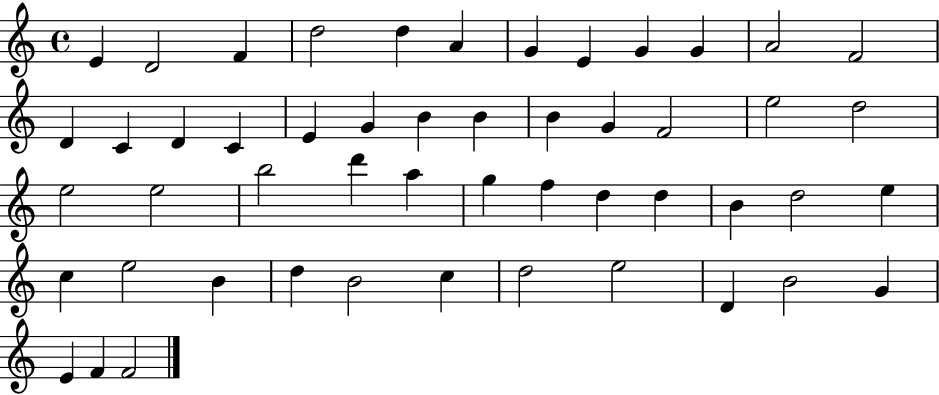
{
  \clef treble
  \time 4/4
  \defaultTimeSignature
  \key c \major
  e'4 d'2 f'4 | d''2 d''4 a'4 | g'4 e'4 g'4 g'4 | a'2 f'2 | \break d'4 c'4 d'4 c'4 | e'4 g'4 b'4 b'4 | b'4 g'4 f'2 | e''2 d''2 | \break e''2 e''2 | b''2 d'''4 a''4 | g''4 f''4 d''4 d''4 | b'4 d''2 e''4 | \break c''4 e''2 b'4 | d''4 b'2 c''4 | d''2 e''2 | d'4 b'2 g'4 | \break e'4 f'4 f'2 | \bar "|."
}